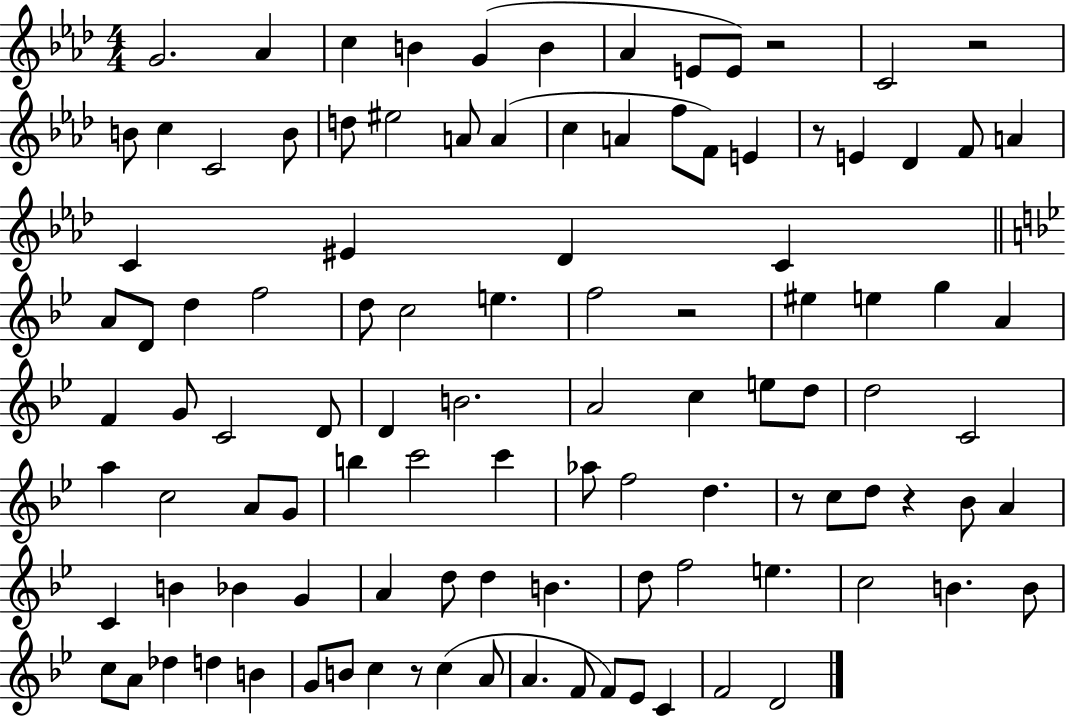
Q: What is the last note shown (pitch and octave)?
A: D4